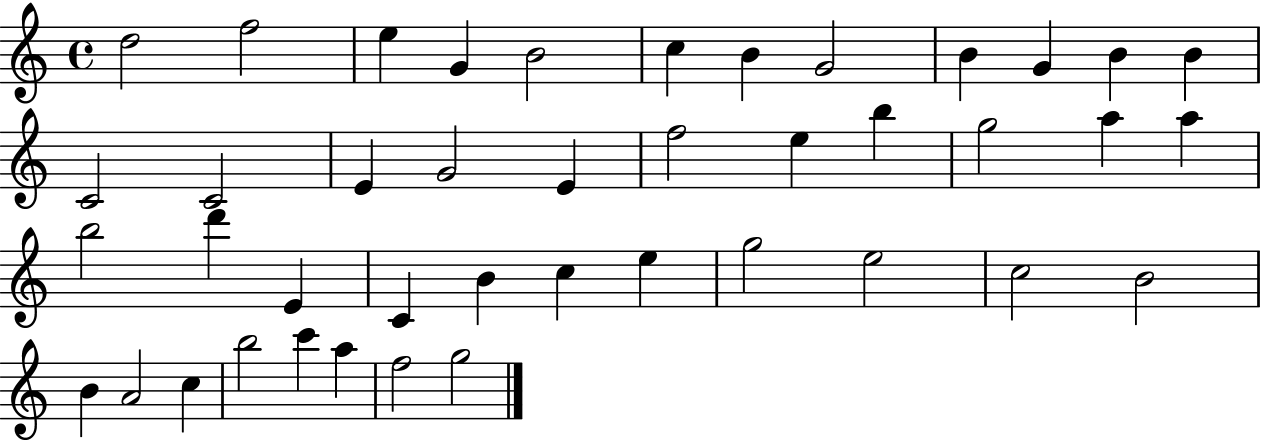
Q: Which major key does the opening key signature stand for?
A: C major